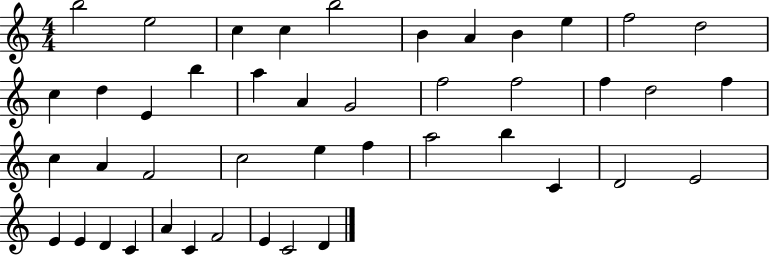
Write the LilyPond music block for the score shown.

{
  \clef treble
  \numericTimeSignature
  \time 4/4
  \key c \major
  b''2 e''2 | c''4 c''4 b''2 | b'4 a'4 b'4 e''4 | f''2 d''2 | \break c''4 d''4 e'4 b''4 | a''4 a'4 g'2 | f''2 f''2 | f''4 d''2 f''4 | \break c''4 a'4 f'2 | c''2 e''4 f''4 | a''2 b''4 c'4 | d'2 e'2 | \break e'4 e'4 d'4 c'4 | a'4 c'4 f'2 | e'4 c'2 d'4 | \bar "|."
}